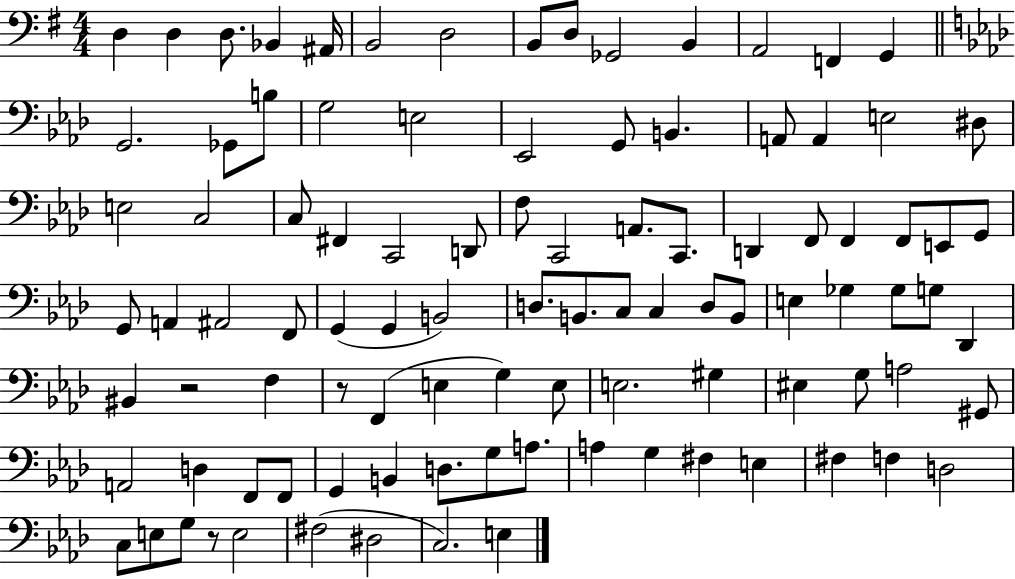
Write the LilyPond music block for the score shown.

{
  \clef bass
  \numericTimeSignature
  \time 4/4
  \key g \major
  d4 d4 d8. bes,4 ais,16 | b,2 d2 | b,8 d8 ges,2 b,4 | a,2 f,4 g,4 | \break \bar "||" \break \key aes \major g,2. ges,8 b8 | g2 e2 | ees,2 g,8 b,4. | a,8 a,4 e2 dis8 | \break e2 c2 | c8 fis,4 c,2 d,8 | f8 c,2 a,8. c,8. | d,4 f,8 f,4 f,8 e,8 g,8 | \break g,8 a,4 ais,2 f,8 | g,4( g,4 b,2) | d8. b,8. c8 c4 d8 b,8 | e4 ges4 ges8 g8 des,4 | \break bis,4 r2 f4 | r8 f,4( e4 g4) e8 | e2. gis4 | eis4 g8 a2 gis,8 | \break a,2 d4 f,8 f,8 | g,4 b,4 d8. g8 a8. | a4 g4 fis4 e4 | fis4 f4 d2 | \break c8 e8 g8 r8 e2 | fis2( dis2 | c2.) e4 | \bar "|."
}